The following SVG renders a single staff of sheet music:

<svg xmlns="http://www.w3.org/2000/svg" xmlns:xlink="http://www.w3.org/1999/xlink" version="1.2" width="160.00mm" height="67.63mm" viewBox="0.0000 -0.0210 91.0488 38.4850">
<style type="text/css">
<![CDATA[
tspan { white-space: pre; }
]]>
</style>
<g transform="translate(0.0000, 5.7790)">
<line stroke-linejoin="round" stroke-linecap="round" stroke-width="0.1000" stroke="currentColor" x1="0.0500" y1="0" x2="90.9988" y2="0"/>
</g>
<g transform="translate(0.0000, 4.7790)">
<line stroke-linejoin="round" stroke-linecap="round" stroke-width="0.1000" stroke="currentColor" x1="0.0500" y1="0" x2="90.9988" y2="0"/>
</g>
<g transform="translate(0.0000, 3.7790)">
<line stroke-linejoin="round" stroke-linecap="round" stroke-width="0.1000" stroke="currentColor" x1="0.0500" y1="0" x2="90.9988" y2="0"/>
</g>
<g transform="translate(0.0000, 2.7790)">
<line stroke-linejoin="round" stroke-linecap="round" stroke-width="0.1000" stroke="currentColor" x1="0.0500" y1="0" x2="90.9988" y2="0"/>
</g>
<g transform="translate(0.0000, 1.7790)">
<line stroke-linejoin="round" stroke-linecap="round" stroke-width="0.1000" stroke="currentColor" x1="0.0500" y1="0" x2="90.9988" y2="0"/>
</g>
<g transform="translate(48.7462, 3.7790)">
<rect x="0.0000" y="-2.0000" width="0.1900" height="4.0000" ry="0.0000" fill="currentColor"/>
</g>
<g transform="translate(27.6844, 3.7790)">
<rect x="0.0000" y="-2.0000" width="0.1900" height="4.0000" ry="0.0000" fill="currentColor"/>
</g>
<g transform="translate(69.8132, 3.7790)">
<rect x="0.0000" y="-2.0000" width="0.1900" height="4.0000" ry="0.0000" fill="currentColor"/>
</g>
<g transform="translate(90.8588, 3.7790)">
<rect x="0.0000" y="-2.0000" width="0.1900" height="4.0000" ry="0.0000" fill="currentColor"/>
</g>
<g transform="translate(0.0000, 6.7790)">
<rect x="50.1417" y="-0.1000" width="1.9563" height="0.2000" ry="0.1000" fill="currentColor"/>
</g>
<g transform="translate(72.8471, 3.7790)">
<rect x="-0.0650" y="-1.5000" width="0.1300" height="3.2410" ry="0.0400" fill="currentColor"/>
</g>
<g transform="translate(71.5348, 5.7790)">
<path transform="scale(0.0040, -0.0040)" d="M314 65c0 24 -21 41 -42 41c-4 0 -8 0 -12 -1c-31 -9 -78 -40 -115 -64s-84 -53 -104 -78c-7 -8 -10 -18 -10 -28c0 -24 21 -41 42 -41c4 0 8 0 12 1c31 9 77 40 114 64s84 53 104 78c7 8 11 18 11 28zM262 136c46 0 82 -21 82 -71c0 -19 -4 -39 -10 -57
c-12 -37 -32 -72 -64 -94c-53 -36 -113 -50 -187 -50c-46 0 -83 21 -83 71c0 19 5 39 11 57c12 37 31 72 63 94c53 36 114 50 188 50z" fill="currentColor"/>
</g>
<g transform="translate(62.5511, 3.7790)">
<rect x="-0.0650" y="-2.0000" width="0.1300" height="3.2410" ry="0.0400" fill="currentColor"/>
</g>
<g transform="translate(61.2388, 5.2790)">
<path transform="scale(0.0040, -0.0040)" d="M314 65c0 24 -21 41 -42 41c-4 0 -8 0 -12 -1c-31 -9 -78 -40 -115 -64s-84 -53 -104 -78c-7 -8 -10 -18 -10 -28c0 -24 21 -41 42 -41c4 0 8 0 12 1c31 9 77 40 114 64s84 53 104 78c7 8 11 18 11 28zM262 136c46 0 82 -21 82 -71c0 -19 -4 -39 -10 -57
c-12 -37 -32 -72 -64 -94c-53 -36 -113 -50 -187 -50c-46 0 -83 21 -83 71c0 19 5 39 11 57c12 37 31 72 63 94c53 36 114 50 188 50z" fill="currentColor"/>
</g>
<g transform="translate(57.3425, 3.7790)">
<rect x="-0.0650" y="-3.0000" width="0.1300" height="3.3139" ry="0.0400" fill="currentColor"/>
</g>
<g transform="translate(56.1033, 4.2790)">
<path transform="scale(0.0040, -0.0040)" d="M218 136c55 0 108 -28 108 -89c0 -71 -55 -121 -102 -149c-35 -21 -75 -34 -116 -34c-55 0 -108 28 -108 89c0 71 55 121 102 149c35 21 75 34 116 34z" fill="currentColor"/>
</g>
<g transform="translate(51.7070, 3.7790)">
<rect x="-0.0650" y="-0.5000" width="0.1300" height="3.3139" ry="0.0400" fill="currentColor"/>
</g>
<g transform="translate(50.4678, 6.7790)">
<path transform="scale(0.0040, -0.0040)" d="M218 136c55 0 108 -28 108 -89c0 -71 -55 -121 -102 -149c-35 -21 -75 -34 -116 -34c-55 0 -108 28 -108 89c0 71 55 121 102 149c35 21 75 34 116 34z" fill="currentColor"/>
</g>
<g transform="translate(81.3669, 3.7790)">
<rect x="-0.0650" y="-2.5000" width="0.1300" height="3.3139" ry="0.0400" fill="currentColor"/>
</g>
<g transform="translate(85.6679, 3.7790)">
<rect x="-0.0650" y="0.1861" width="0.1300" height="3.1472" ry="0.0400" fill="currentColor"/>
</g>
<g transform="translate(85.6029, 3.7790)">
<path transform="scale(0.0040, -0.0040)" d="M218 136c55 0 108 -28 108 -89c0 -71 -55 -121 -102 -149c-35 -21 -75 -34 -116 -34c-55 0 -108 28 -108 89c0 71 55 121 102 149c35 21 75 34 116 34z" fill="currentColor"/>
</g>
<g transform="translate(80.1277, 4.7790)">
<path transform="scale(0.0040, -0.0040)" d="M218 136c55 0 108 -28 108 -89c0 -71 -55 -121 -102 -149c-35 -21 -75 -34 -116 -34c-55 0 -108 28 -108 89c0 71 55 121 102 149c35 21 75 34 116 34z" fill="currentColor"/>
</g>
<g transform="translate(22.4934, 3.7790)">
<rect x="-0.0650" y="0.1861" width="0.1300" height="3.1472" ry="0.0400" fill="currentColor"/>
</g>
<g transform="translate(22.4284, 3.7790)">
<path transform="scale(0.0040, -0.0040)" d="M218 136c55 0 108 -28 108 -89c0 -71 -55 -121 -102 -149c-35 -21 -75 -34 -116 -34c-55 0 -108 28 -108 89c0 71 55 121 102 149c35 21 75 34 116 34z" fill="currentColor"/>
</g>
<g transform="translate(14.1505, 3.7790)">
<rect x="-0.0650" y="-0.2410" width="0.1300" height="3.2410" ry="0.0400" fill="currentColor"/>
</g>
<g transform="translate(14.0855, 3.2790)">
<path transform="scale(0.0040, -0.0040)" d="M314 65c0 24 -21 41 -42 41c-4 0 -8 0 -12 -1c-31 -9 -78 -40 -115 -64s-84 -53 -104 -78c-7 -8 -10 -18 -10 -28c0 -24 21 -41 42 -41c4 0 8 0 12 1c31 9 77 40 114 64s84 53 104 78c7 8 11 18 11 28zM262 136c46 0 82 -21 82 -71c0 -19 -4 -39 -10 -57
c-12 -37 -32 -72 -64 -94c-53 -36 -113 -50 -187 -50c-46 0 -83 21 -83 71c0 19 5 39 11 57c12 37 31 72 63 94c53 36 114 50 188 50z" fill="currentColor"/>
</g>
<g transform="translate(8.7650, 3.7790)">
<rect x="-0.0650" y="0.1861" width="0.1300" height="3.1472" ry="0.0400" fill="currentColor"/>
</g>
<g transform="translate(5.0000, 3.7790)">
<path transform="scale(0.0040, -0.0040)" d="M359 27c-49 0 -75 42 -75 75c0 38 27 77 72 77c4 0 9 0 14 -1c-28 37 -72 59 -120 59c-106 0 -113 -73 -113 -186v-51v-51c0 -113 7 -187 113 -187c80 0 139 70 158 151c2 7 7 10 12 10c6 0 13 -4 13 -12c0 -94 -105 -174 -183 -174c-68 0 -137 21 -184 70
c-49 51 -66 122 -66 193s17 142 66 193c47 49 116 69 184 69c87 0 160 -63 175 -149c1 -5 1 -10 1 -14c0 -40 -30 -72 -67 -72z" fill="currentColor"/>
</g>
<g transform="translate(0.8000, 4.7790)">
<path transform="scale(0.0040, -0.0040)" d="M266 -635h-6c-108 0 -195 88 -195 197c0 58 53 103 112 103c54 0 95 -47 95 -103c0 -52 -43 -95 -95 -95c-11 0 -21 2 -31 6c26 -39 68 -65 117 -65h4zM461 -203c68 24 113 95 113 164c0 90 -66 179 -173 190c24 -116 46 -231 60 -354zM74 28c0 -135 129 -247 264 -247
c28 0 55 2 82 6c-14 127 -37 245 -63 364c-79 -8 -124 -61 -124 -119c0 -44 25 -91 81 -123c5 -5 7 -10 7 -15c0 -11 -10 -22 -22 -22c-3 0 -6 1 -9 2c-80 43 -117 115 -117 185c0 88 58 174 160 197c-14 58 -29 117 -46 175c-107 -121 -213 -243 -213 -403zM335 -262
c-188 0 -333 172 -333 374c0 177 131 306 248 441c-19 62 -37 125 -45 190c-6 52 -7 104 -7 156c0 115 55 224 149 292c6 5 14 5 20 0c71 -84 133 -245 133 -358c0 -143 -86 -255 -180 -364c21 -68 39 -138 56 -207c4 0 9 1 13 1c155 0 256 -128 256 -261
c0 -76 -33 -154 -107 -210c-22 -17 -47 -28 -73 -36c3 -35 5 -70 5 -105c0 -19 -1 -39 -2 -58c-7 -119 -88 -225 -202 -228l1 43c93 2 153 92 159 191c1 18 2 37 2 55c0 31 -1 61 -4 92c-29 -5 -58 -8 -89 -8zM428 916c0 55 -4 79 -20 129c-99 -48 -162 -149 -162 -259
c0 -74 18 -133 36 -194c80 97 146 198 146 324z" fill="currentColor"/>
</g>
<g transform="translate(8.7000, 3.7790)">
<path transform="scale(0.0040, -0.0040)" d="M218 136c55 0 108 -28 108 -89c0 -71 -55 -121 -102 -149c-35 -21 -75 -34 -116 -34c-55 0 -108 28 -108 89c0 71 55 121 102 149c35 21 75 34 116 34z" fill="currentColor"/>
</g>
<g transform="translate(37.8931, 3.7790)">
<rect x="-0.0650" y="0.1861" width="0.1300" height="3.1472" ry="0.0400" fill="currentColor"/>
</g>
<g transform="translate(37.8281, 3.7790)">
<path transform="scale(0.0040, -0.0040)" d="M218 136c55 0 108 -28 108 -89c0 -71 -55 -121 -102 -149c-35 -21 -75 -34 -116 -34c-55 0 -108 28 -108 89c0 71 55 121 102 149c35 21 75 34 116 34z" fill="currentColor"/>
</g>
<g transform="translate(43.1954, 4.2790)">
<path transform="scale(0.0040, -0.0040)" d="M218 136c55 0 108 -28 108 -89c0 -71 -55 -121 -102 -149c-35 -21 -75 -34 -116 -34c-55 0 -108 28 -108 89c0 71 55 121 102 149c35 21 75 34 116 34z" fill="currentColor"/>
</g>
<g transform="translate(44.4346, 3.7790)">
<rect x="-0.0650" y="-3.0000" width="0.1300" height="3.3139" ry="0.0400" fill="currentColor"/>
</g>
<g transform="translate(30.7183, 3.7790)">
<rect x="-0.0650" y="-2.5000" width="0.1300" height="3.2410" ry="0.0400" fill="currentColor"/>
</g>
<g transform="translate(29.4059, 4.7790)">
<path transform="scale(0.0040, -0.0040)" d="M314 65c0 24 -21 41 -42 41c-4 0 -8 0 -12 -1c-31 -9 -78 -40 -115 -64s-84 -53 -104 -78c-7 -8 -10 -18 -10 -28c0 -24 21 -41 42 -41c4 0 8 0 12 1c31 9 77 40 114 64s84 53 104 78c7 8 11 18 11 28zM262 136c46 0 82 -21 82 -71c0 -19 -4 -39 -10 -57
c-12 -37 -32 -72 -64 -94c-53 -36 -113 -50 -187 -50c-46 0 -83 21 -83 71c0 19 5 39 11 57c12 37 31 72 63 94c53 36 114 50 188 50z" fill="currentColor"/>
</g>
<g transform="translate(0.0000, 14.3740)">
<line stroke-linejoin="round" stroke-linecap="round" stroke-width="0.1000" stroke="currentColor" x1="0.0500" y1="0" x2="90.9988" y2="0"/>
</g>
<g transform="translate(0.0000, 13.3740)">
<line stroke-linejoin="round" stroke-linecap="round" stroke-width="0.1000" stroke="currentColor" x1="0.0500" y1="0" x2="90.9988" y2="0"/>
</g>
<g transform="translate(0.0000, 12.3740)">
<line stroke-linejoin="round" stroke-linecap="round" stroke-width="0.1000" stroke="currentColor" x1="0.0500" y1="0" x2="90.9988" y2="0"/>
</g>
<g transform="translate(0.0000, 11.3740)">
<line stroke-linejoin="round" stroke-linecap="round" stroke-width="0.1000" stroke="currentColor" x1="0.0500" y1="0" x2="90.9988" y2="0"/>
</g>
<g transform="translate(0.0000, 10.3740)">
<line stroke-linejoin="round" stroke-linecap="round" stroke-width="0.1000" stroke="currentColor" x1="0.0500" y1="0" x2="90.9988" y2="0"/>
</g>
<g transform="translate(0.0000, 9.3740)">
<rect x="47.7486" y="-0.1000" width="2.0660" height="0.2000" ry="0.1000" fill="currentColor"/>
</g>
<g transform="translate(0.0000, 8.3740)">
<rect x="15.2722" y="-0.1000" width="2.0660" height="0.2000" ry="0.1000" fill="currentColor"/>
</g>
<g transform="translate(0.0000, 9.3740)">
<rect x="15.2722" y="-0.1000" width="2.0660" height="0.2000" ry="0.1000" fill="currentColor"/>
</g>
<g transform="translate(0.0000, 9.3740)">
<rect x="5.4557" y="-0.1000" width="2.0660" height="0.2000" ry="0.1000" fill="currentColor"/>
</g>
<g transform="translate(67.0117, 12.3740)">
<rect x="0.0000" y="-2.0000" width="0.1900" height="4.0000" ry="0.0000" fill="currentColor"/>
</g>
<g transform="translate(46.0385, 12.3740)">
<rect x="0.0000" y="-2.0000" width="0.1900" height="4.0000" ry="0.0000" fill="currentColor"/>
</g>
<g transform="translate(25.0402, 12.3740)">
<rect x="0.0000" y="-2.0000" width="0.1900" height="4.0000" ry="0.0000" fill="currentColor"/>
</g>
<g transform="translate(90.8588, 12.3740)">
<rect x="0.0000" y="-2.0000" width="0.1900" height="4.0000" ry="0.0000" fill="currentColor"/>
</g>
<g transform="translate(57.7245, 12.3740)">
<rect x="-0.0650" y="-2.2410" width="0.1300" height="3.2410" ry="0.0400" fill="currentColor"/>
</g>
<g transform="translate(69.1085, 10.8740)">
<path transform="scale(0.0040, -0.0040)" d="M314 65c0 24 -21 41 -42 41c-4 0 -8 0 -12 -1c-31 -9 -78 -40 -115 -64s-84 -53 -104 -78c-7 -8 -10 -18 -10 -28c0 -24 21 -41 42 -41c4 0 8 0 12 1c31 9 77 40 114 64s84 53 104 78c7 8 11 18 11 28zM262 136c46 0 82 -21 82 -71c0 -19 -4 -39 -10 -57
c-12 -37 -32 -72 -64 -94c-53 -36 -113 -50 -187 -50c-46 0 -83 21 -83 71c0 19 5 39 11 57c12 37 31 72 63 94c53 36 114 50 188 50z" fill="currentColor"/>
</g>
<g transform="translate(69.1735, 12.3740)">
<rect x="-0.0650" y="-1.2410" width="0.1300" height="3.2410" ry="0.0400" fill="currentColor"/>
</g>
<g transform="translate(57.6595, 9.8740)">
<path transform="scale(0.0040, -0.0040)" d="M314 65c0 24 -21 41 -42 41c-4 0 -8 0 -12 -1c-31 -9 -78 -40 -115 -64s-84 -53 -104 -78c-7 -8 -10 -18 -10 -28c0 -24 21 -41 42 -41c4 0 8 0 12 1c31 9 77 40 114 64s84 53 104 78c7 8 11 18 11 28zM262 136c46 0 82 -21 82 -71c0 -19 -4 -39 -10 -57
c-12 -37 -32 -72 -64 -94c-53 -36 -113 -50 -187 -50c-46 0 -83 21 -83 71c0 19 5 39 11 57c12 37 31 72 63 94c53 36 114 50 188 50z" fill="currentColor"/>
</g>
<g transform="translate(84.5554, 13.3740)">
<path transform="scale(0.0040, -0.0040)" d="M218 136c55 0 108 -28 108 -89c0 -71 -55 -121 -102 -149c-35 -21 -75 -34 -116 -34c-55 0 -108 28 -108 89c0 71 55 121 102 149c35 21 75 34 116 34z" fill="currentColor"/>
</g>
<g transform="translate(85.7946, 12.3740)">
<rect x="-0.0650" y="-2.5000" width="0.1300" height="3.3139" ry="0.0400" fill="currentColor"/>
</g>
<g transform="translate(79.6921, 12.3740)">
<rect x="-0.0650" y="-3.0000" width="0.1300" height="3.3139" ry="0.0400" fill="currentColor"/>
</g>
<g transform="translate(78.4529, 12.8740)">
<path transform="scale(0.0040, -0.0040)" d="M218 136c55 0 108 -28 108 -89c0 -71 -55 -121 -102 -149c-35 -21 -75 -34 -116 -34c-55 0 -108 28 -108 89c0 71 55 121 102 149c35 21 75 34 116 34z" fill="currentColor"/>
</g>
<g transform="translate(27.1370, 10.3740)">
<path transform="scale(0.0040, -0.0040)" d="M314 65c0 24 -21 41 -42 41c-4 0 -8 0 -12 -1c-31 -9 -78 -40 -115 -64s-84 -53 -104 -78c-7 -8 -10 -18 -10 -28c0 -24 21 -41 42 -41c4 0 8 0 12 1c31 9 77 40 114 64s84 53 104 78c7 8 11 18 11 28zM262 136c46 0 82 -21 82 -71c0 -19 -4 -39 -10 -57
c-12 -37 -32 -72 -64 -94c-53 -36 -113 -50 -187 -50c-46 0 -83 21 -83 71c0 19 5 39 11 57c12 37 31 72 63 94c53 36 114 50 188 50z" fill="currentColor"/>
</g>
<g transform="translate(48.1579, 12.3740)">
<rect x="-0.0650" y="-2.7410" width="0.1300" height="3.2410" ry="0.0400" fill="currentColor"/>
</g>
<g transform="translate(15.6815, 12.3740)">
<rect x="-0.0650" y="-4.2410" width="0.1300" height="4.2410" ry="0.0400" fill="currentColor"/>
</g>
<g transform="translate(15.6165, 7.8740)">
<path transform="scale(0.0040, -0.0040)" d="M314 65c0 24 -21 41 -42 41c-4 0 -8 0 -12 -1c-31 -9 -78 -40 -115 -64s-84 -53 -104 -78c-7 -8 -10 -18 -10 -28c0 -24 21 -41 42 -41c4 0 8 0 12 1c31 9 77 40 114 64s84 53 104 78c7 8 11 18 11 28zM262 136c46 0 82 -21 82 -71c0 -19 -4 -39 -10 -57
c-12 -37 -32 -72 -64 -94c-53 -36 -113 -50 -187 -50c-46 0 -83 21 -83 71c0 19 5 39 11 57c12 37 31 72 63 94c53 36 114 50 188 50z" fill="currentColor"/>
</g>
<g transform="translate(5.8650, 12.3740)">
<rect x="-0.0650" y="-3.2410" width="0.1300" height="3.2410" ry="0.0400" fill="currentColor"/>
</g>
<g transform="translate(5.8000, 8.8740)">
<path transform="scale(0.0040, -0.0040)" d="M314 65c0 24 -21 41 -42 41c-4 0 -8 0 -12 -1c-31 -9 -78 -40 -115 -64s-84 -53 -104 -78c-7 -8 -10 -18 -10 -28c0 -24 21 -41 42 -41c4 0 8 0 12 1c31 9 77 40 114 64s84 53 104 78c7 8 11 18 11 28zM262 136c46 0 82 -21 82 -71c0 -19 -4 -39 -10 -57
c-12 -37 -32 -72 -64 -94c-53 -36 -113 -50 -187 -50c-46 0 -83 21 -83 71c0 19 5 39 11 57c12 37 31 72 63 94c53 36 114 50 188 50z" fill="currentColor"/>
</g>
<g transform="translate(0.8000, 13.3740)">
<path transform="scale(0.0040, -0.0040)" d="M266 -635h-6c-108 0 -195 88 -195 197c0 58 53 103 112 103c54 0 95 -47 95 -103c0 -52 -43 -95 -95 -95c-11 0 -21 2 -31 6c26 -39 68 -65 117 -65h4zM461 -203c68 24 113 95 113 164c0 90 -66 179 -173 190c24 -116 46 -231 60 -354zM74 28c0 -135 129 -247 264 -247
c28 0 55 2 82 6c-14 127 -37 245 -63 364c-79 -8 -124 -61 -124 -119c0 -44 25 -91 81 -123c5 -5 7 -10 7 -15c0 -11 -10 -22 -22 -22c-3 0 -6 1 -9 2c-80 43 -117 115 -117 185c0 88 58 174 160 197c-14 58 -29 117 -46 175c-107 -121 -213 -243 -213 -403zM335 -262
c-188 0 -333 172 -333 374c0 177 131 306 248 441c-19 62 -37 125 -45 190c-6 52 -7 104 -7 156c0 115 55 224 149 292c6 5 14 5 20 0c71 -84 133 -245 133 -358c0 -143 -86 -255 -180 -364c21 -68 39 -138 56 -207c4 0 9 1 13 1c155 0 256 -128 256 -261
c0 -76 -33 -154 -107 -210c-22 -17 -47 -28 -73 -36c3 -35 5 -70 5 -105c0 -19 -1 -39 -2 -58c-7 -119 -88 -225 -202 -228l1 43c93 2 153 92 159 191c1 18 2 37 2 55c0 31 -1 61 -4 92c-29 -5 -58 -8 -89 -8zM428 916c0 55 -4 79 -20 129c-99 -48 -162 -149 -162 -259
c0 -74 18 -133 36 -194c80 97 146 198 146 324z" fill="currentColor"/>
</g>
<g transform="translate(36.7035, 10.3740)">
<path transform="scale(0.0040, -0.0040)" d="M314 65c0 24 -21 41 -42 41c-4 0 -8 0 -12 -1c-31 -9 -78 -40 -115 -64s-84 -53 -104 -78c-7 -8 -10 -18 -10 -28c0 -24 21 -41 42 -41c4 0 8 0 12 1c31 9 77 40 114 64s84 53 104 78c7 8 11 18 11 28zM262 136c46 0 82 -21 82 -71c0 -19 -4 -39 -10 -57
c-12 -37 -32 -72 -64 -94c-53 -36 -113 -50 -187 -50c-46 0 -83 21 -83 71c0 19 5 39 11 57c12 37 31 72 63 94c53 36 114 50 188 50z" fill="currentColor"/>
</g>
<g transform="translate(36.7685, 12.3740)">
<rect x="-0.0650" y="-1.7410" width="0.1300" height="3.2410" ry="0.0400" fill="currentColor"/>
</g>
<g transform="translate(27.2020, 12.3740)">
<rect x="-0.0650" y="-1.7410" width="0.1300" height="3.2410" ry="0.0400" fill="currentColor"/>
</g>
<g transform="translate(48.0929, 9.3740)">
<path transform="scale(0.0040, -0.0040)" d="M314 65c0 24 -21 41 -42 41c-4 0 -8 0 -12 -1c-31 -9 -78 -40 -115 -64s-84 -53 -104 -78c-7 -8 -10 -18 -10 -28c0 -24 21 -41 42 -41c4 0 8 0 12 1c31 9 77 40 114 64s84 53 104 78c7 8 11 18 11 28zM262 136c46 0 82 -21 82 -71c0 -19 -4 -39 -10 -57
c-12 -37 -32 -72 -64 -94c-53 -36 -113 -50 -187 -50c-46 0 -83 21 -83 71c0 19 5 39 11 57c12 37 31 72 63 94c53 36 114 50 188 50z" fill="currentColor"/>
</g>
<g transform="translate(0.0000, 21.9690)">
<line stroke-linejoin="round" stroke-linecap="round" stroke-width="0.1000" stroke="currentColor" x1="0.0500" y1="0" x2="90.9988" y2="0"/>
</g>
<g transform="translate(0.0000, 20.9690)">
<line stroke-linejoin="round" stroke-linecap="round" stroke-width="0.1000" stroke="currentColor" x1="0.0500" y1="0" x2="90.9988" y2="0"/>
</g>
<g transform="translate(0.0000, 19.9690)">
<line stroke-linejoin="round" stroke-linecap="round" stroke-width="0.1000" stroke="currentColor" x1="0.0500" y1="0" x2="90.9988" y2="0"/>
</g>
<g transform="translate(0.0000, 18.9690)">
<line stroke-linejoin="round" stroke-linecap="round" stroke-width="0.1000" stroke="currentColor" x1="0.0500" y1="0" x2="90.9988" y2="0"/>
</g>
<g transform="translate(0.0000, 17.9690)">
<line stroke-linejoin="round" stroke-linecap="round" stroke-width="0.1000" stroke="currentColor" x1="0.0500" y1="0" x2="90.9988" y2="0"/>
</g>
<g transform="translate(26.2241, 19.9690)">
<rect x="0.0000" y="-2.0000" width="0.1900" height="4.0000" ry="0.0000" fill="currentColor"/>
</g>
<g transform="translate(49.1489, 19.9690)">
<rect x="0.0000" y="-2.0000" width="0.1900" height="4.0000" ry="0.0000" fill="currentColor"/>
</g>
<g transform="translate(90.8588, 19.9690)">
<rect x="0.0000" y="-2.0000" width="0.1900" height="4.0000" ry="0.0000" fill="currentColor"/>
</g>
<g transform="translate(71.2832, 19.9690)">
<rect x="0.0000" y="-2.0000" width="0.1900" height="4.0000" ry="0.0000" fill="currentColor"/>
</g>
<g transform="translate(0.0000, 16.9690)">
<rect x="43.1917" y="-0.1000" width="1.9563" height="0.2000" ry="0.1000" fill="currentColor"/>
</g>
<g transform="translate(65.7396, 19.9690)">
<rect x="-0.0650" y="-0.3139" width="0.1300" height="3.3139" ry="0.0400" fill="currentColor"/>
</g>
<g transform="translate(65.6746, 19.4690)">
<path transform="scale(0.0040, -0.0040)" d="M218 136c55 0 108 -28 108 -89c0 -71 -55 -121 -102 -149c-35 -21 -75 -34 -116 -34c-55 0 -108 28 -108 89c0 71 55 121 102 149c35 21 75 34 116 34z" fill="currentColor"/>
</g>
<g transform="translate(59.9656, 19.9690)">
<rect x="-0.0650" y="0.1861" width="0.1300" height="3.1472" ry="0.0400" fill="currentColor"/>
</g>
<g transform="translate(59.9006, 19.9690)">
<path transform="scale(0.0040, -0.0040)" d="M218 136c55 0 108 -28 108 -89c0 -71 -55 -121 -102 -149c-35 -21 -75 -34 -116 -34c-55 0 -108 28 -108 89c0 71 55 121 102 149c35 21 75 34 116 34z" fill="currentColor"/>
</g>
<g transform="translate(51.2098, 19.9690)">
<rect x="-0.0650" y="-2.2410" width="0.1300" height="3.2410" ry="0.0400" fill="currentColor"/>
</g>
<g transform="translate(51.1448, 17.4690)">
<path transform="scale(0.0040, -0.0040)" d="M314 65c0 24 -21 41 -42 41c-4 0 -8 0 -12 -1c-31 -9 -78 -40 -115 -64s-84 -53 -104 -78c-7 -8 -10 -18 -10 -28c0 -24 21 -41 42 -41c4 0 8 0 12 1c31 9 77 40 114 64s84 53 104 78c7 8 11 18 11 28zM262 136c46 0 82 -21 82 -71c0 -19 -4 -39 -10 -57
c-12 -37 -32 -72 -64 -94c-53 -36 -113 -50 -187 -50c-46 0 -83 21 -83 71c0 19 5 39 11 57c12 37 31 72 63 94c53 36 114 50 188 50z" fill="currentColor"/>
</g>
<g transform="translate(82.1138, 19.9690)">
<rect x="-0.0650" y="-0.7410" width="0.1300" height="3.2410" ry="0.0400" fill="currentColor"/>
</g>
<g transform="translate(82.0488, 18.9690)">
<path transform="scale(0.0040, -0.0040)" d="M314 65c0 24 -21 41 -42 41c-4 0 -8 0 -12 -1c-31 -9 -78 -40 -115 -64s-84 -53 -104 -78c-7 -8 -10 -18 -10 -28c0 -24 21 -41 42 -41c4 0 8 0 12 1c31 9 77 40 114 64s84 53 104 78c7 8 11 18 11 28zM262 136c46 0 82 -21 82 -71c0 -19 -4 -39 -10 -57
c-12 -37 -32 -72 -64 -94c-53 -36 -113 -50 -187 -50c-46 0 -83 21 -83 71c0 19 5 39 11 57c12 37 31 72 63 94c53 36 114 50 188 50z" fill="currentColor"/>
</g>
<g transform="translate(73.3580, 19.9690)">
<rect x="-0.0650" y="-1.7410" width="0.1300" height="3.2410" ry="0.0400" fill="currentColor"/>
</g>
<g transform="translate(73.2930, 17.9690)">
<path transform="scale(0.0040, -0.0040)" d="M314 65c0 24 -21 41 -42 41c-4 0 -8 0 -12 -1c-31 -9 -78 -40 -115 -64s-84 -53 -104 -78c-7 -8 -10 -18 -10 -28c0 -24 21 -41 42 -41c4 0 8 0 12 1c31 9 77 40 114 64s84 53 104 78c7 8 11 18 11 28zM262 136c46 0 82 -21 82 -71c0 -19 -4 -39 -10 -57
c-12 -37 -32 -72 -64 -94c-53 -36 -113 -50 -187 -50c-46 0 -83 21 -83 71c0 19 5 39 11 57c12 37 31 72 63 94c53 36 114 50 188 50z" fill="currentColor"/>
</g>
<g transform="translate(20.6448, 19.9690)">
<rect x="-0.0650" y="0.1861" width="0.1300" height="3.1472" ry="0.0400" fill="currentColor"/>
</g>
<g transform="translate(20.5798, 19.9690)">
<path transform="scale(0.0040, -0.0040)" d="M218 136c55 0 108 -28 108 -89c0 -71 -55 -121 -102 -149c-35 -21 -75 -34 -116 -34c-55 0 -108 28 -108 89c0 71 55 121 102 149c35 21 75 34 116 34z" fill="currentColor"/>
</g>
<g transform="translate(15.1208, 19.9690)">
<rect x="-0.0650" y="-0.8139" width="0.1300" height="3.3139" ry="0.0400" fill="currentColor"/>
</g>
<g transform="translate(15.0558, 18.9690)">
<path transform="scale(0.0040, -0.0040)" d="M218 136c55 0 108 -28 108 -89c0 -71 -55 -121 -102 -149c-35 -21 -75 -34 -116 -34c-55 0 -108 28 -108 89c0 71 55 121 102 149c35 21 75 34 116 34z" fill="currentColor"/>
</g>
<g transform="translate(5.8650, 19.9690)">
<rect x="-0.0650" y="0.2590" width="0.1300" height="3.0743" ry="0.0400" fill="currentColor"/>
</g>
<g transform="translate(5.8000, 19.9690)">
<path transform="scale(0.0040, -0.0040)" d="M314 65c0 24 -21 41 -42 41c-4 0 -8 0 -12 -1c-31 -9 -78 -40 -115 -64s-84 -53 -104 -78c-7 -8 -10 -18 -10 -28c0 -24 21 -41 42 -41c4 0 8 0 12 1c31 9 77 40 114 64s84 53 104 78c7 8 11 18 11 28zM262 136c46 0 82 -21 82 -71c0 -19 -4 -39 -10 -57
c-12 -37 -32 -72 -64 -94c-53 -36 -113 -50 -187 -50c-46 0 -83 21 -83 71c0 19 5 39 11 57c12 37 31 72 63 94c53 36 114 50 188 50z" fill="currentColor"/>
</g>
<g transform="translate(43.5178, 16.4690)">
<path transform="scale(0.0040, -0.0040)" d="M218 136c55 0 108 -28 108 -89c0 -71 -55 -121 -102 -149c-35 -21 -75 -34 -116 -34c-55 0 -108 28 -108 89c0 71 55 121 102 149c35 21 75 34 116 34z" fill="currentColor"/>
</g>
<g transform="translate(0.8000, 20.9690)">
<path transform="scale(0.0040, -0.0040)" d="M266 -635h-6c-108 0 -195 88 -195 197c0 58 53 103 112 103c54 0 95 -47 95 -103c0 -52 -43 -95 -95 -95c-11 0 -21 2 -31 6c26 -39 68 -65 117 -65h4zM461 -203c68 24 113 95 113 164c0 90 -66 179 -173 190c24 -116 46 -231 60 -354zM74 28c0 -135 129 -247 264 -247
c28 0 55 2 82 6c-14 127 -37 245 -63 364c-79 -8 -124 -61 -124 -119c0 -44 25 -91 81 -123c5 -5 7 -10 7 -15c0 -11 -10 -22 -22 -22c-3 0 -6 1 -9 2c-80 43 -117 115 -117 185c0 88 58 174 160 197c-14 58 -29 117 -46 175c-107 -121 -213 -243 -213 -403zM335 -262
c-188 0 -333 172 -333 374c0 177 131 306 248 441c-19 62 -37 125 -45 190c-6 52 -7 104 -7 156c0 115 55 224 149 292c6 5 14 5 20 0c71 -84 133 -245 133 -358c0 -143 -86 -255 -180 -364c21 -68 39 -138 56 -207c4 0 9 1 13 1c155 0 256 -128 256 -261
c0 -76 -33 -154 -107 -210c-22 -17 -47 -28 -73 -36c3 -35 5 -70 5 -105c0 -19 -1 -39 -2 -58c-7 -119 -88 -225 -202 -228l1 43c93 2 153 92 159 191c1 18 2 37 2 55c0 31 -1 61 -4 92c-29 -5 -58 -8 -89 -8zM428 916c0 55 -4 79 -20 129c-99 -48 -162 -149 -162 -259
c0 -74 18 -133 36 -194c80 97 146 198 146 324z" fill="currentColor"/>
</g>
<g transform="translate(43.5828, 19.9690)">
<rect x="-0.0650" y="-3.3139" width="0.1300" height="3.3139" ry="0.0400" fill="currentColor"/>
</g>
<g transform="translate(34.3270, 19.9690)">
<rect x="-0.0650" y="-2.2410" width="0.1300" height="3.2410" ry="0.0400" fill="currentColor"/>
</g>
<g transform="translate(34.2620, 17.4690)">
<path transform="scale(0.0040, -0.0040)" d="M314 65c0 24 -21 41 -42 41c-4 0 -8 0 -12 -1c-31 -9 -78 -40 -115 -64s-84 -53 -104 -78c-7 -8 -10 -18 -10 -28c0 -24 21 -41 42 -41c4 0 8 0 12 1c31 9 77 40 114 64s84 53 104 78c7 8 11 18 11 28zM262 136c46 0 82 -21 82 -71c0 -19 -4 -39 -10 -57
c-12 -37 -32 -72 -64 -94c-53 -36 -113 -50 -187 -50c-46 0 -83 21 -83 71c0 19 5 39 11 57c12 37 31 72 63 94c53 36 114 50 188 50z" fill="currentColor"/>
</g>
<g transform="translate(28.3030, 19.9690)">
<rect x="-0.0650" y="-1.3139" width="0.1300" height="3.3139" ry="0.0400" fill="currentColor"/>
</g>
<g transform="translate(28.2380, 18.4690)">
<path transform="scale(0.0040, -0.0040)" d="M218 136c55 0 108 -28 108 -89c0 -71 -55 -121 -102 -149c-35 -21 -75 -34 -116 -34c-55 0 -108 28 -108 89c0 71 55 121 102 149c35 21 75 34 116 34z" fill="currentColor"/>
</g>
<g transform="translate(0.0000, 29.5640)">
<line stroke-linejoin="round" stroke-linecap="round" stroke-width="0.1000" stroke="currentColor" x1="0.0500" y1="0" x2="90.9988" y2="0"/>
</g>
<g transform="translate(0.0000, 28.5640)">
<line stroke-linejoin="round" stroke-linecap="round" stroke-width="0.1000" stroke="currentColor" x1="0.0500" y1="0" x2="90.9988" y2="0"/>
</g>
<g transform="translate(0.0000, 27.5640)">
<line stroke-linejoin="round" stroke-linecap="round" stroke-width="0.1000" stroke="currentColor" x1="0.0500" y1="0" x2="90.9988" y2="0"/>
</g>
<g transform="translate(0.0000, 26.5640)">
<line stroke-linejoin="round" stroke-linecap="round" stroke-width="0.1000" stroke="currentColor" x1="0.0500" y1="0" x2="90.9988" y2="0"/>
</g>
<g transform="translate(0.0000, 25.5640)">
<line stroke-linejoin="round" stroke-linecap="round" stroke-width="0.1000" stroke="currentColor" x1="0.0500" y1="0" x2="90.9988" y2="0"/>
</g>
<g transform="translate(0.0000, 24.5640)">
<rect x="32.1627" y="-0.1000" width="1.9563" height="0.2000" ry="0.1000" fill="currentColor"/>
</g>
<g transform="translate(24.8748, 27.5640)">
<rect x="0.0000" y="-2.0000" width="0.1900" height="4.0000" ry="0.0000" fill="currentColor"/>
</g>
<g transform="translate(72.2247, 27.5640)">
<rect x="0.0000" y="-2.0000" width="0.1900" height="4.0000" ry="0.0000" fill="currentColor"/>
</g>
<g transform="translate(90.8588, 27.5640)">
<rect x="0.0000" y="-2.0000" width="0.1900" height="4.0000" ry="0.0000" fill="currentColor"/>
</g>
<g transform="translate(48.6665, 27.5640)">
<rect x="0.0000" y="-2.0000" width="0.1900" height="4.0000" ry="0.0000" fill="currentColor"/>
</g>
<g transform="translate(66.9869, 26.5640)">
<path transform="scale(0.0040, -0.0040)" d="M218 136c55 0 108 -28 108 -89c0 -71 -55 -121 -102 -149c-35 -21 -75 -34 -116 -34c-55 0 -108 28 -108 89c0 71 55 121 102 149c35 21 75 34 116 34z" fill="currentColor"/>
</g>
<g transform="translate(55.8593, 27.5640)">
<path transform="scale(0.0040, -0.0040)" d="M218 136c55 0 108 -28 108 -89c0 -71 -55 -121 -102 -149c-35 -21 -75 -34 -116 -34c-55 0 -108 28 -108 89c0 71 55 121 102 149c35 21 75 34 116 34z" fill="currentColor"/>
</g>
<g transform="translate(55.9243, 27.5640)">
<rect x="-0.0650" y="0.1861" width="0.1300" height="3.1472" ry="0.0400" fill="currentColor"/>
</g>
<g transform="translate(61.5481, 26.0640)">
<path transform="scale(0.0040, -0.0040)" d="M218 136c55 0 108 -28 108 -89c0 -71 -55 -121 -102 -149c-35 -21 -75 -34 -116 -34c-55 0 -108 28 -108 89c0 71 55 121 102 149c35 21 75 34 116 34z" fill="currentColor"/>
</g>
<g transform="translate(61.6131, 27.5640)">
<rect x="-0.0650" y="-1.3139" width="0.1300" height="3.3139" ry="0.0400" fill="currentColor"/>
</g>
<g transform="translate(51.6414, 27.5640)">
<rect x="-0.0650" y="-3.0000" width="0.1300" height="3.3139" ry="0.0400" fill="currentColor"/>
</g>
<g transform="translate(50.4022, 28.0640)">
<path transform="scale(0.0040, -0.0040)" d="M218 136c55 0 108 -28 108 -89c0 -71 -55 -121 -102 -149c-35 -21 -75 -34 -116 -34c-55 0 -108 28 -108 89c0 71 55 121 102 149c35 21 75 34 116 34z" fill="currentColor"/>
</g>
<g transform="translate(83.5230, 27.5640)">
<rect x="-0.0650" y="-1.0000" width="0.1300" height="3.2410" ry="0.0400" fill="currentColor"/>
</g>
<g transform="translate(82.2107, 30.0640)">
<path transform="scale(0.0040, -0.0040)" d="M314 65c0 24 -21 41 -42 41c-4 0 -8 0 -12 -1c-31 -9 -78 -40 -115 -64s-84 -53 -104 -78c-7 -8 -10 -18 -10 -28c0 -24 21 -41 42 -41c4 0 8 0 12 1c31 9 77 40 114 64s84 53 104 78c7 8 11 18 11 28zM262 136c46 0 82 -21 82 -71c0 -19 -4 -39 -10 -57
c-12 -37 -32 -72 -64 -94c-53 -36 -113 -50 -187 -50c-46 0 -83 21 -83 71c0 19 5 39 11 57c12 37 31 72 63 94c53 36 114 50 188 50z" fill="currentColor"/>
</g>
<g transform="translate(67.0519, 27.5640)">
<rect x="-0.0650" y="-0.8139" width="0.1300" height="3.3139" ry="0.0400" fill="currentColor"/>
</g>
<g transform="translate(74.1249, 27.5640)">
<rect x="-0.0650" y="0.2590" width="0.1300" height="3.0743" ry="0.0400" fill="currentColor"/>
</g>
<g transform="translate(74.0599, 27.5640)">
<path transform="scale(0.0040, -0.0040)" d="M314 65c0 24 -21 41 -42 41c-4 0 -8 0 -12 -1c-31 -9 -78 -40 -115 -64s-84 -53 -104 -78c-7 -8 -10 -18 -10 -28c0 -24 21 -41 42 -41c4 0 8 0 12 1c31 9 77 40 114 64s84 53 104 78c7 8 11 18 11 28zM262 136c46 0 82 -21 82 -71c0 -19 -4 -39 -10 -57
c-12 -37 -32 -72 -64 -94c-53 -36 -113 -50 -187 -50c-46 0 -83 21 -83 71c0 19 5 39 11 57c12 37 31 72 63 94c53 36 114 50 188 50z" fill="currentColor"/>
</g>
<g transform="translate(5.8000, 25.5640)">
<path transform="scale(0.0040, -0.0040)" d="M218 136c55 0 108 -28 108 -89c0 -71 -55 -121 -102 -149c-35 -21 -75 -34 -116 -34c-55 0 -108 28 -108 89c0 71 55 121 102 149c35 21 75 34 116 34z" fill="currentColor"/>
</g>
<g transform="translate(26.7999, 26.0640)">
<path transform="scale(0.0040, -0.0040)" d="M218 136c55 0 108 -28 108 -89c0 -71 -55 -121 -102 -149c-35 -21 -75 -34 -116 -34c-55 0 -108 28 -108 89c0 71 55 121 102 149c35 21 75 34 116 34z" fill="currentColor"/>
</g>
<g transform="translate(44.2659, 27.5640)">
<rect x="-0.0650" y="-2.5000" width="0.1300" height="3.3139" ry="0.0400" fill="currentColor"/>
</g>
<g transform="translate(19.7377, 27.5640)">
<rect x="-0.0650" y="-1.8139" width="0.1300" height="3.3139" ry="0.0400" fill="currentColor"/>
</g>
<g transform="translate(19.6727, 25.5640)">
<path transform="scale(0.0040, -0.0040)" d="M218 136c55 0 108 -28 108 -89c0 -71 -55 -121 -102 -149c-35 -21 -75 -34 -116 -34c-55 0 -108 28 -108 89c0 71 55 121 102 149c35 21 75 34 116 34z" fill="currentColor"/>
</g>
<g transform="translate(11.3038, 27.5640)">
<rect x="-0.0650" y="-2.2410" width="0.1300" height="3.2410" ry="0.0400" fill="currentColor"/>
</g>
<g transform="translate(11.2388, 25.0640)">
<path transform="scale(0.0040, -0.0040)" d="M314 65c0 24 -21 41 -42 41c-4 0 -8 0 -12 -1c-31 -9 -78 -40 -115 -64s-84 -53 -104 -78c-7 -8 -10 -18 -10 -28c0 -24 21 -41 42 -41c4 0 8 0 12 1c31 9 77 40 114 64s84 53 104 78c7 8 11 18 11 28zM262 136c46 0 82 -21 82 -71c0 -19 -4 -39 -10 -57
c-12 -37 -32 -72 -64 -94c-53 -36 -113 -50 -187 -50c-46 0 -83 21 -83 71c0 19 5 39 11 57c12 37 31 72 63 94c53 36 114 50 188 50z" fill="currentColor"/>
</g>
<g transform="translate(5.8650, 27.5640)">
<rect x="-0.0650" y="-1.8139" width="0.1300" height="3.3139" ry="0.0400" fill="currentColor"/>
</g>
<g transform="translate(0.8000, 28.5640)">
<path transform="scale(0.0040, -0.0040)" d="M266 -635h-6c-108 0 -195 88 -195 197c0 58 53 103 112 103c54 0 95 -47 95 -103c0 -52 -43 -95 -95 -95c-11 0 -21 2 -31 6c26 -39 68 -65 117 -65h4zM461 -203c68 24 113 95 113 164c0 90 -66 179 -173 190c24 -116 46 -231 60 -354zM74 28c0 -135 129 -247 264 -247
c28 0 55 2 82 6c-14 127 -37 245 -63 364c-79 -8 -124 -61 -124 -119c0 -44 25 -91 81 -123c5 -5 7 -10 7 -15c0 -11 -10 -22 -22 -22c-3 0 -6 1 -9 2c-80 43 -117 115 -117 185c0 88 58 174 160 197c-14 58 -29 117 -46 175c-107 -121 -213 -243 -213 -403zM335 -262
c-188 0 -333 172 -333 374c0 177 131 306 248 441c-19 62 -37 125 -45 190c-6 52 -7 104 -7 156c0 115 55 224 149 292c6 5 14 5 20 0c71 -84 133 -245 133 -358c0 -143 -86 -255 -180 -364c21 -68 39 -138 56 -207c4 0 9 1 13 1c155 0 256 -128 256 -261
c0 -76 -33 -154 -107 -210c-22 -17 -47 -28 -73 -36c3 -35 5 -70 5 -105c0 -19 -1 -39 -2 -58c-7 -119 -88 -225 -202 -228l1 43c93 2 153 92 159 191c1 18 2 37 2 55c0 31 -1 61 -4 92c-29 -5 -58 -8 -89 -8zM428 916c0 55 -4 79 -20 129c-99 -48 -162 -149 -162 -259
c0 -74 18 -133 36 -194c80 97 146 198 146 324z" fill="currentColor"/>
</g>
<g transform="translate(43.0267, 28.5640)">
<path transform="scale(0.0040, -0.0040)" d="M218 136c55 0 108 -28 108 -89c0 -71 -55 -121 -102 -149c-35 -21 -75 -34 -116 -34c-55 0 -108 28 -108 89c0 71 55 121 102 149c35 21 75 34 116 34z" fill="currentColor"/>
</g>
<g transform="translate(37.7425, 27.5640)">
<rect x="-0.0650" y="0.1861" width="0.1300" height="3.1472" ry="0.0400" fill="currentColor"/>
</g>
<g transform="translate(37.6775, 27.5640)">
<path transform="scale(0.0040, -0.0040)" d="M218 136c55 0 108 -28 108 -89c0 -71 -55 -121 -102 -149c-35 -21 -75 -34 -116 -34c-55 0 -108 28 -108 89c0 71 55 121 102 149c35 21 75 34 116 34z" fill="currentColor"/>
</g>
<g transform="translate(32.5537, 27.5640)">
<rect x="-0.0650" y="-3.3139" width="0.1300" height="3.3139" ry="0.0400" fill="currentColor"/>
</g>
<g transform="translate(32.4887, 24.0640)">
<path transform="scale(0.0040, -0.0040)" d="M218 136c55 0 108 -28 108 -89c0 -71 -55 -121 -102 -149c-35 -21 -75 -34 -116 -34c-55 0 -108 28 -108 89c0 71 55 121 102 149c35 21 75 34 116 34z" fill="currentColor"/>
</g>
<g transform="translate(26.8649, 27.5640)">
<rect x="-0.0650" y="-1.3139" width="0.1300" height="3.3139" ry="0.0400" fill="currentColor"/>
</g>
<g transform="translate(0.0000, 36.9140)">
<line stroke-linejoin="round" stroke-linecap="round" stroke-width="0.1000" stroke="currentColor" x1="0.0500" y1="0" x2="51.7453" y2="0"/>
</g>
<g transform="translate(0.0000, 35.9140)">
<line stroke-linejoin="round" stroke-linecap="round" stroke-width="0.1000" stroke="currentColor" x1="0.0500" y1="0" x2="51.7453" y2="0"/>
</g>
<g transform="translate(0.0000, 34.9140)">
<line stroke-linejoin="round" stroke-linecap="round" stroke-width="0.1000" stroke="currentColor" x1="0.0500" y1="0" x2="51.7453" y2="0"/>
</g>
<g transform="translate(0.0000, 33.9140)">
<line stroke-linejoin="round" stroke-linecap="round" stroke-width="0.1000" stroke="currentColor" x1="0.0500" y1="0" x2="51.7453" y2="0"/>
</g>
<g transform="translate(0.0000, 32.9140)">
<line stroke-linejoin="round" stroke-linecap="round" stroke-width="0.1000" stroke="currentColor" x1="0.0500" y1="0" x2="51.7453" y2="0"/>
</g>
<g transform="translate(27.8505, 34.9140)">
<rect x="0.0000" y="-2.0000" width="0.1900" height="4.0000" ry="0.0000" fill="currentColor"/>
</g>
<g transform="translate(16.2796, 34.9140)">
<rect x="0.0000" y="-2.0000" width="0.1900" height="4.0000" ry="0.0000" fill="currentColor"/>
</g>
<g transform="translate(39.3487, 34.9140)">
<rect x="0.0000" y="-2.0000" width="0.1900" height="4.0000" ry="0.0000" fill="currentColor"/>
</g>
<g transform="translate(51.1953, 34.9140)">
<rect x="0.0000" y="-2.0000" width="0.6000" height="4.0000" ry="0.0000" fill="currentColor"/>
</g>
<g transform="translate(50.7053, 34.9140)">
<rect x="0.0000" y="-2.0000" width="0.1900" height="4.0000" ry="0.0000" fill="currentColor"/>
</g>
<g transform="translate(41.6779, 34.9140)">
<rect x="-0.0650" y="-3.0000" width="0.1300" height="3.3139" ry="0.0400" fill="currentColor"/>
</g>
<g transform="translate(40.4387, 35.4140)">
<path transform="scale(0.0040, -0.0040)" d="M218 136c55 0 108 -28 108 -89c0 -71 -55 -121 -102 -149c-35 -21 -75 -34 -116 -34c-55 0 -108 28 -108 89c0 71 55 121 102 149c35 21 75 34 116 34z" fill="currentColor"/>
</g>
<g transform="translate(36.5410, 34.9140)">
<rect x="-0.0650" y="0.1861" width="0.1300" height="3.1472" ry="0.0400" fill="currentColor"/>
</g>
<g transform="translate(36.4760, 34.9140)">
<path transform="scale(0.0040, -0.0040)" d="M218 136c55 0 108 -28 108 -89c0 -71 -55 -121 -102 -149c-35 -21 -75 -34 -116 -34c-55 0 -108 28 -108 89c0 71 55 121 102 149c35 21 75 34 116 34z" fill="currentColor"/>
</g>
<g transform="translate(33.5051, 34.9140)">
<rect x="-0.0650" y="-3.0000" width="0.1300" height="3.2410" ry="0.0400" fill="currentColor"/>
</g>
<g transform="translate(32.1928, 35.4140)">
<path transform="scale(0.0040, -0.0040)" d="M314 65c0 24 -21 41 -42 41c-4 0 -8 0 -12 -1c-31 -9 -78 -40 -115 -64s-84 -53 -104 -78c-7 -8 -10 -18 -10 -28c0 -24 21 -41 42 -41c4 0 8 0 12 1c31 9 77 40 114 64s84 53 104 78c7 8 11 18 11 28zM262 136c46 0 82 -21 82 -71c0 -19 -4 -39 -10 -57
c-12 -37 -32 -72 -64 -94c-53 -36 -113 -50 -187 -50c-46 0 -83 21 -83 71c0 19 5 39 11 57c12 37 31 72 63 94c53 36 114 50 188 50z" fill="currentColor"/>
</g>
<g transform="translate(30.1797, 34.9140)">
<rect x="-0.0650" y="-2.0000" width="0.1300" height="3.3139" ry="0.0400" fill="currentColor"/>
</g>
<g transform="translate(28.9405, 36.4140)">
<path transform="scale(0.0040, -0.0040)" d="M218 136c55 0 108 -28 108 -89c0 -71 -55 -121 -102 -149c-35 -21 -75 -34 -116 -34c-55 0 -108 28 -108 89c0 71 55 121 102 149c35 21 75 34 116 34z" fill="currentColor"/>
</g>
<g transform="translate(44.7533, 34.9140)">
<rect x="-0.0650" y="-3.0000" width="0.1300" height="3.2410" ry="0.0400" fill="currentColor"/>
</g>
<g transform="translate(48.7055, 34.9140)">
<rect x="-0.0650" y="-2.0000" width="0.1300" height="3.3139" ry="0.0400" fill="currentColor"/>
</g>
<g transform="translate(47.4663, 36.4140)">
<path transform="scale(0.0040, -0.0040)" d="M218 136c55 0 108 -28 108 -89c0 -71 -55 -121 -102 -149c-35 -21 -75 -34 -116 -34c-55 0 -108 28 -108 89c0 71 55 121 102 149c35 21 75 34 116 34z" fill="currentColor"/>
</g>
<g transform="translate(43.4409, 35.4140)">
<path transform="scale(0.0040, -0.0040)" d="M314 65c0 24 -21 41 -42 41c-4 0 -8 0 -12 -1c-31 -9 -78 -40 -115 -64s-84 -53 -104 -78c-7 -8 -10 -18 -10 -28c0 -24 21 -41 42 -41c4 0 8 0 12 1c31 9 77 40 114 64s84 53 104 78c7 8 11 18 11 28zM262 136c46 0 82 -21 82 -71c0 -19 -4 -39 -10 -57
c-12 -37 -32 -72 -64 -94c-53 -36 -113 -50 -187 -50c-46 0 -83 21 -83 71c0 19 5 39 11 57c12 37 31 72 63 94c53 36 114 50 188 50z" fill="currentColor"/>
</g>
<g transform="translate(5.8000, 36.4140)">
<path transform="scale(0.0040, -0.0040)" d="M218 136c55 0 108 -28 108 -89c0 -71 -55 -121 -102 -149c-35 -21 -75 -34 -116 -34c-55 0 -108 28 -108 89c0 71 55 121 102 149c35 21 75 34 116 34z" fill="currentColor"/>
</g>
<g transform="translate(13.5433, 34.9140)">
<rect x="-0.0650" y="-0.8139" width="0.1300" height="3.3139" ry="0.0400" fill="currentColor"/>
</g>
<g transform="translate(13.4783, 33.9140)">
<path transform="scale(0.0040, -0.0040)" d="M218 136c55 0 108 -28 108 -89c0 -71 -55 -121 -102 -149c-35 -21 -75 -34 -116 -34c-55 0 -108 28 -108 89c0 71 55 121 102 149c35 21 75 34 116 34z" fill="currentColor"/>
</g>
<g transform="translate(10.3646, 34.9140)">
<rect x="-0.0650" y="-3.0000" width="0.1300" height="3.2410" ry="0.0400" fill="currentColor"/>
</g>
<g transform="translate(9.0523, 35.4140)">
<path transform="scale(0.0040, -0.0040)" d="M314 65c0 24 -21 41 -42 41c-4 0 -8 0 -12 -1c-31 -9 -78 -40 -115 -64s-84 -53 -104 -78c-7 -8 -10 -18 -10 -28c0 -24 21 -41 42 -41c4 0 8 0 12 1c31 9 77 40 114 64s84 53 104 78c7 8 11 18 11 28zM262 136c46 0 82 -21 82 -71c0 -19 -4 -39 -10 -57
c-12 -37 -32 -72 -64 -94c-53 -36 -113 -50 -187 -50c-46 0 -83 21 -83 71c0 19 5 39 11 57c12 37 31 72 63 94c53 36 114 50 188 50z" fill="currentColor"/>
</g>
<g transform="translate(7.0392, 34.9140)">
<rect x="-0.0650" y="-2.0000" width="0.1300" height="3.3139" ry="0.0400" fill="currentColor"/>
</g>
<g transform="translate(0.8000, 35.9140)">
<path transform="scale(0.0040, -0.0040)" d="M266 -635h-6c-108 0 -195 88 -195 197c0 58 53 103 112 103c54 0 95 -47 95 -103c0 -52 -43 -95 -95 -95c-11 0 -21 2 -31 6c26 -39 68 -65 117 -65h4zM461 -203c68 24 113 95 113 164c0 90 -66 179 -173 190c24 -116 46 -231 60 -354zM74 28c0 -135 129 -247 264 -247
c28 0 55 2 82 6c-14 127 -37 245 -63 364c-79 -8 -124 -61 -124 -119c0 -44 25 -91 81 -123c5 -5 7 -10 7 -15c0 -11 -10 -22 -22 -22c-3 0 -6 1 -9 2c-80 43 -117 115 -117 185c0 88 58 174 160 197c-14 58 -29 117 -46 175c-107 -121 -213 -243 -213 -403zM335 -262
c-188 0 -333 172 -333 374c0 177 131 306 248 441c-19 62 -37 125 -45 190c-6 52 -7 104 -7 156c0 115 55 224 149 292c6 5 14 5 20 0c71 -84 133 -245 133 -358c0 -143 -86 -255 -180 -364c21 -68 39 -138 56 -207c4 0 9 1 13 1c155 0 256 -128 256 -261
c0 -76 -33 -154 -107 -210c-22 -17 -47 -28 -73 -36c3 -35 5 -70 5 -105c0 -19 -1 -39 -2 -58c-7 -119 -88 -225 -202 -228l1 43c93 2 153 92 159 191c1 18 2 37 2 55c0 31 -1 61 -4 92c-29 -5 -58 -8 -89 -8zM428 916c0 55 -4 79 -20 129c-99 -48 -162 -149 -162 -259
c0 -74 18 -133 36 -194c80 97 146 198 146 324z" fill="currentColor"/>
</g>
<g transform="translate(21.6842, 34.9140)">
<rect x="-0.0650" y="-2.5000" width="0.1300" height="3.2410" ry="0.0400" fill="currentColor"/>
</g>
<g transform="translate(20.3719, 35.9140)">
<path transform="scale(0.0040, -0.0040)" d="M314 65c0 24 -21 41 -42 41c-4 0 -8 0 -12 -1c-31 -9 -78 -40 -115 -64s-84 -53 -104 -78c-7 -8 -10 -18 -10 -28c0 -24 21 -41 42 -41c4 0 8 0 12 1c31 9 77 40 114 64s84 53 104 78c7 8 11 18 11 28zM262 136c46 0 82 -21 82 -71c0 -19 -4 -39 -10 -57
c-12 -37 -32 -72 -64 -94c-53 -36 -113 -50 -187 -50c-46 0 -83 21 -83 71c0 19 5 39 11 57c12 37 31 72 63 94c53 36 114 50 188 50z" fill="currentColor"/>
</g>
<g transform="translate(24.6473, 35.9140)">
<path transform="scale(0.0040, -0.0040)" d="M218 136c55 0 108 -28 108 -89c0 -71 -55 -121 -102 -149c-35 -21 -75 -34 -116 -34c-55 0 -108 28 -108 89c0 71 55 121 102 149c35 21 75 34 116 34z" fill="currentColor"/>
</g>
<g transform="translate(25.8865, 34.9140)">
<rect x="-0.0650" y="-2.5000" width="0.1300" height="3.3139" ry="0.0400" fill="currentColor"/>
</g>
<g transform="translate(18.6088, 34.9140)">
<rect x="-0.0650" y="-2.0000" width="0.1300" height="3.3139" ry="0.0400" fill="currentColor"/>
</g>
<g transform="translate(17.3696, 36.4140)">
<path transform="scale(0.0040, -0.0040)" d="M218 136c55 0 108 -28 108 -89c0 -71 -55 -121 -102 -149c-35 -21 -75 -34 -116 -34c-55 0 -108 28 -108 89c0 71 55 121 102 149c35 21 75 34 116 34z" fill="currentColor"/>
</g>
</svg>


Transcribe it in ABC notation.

X:1
T:
M:C
L:1/8
K:C
B2 c4 B2 | G4 B2 A2 | C2 A2 F4 | E4 G2 B2 |
b4 d'4 | f4 f4 | a4 g4 | e4 A2 G2 |
B4 d2 B2 | e2 g4 b2 | g4 B2 c2 | f4 d4 |
f2 g4 f2 | e2 b2 B2 G2 | A2 B2 e2 d2 | B4 D4 |
F2 A4 d2 | F2 G4 G2 | F2 A4 B2 | A2 A4 F2 |]